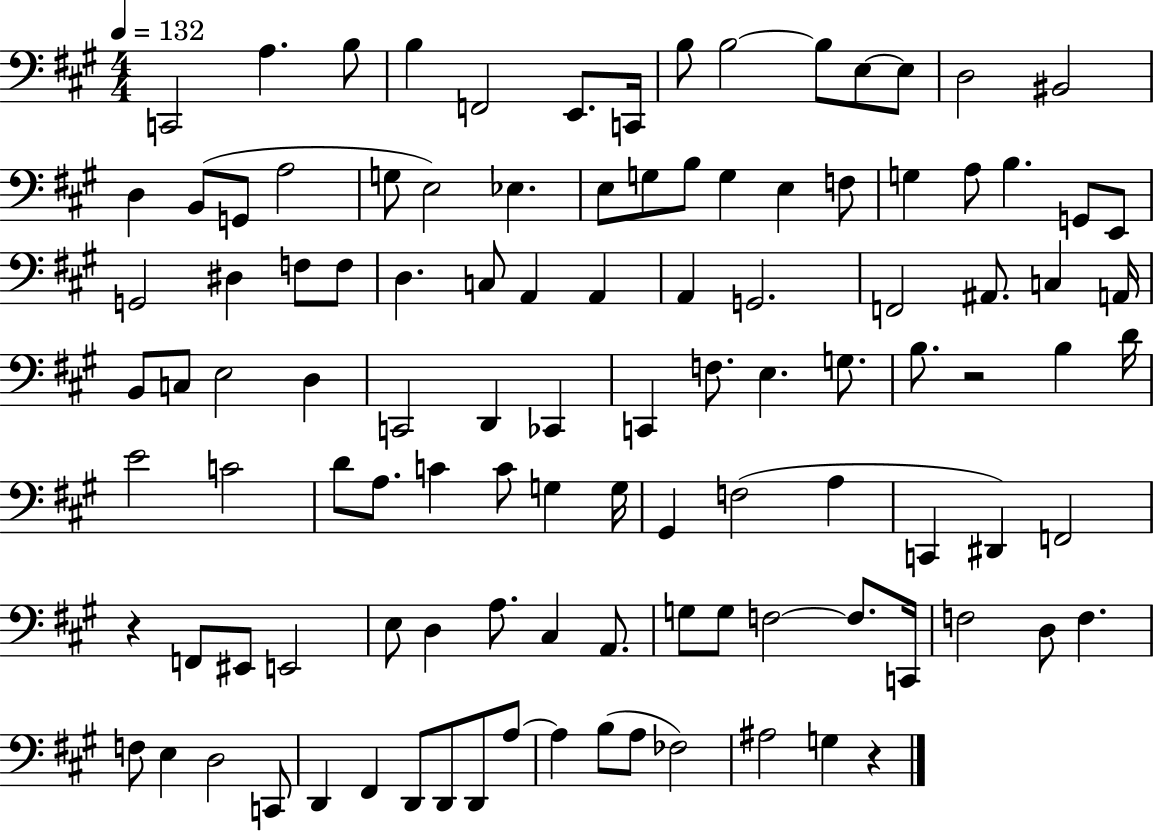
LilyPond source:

{
  \clef bass
  \numericTimeSignature
  \time 4/4
  \key a \major
  \tempo 4 = 132
  c,2 a4. b8 | b4 f,2 e,8. c,16 | b8 b2~ b8 e8~ e8 | d2 bis,2 | \break d4 b,8( g,8 a2 | g8 e2) ees4. | e8 g8 b8 g4 e4 f8 | g4 a8 b4. g,8 e,8 | \break g,2 dis4 f8 f8 | d4. c8 a,4 a,4 | a,4 g,2. | f,2 ais,8. c4 a,16 | \break b,8 c8 e2 d4 | c,2 d,4 ces,4 | c,4 f8. e4. g8. | b8. r2 b4 d'16 | \break e'2 c'2 | d'8 a8. c'4 c'8 g4 g16 | gis,4 f2( a4 | c,4 dis,4) f,2 | \break r4 f,8 eis,8 e,2 | e8 d4 a8. cis4 a,8. | g8 g8 f2~ f8. c,16 | f2 d8 f4. | \break f8 e4 d2 c,8 | d,4 fis,4 d,8 d,8 d,8 a8~ | a4 b8( a8 fes2) | ais2 g4 r4 | \break \bar "|."
}